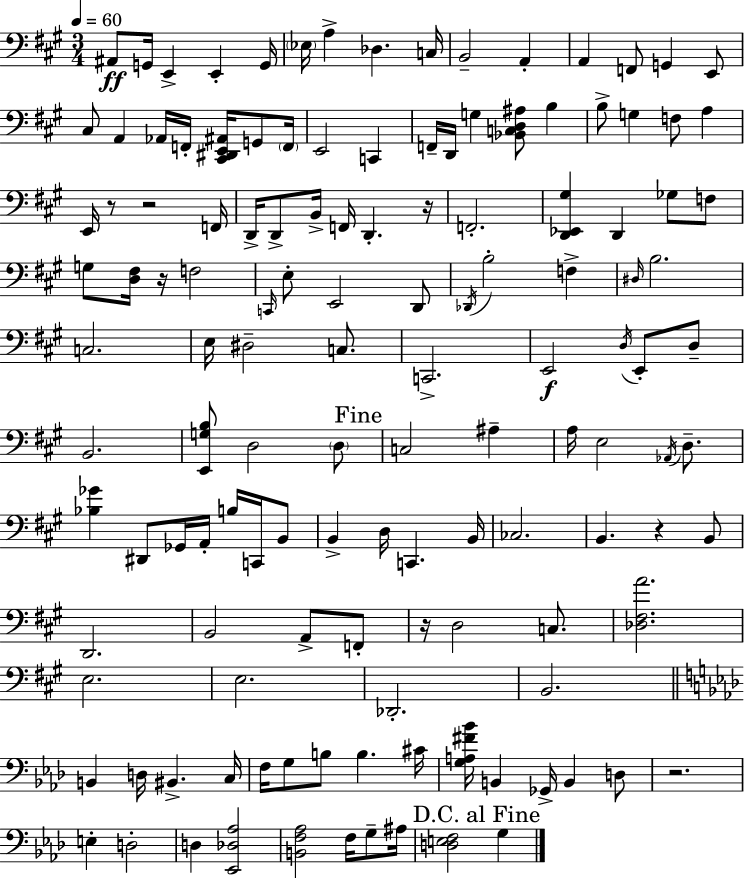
{
  \clef bass
  \numericTimeSignature
  \time 3/4
  \key a \major
  \tempo 4 = 60
  ais,8\ff g,16 e,4-> e,4-. g,16 | \parenthesize ees16 a4-> des4. c16 | b,2-- a,4-. | a,4 f,8 g,4 e,8 | \break cis8 a,4 aes,16 f,16-. <cis, dis, e, ais,>16 g,8 \parenthesize f,16 | e,2 c,4 | f,16-- d,16 g4 <bes, c d ais>8 b4 | b8-> g4 f8 a4 | \break e,16 r8 r2 f,16 | d,16-> d,8-> b,16-> f,16 d,4.-. r16 | f,2.-. | <d, ees, gis>4 d,4 ges8 f8 | \break g8 <d fis>16 r16 f2 | \grace { c,16 } e8-. e,2 d,8 | \acciaccatura { des,16 } b2-. f4-> | \grace { dis16 } b2. | \break c2. | e16 dis2-- c8. | c,2.-> | e,2\f \acciaccatura { d16 } e,8-. d8-- | \break b,2. | <e, g b>8 d2 \parenthesize d8 | \once \override Score.RehearsalMark.break-visibility = #begin-of-line-invisible \once \override Score.RehearsalMark.self-alignment-X = #RIGHT \mark "Fine" c2 ais4-- | a16 e2 \acciaccatura { aes,16 } d8.-- | \break <bes ges'>4 dis,8 ges,16 a,16-. b16 c,16 b,8 | b,4-> d16 c,4. b,16 | ces2. | b,4. r4 b,8 | \break d,2. | b,2 a,8-> f,8-. | r16 d2 c8. | <des fis a'>2. | \break e2. | e2. | des,2.-. | b,2. | \break \bar "||" \break \key f \minor b,4 d16 bis,4.-> c16 | f16 g8 b8 b4. cis'16 | <g a fis' bes'>16 b,4 ges,16-> b,4 d8 | r2. | \break e4-. d2-. | d4 <ees, des aes>2 | <b, f aes>2 f16 g8-- ais16 | <d e f>2 g4 | \break \once \override Score.RehearsalMark.break-visibility = #begin-of-line-invisible \once \override Score.RehearsalMark.self-alignment-X = #RIGHT \mark "D.C. al Fine" \bar "|."
}